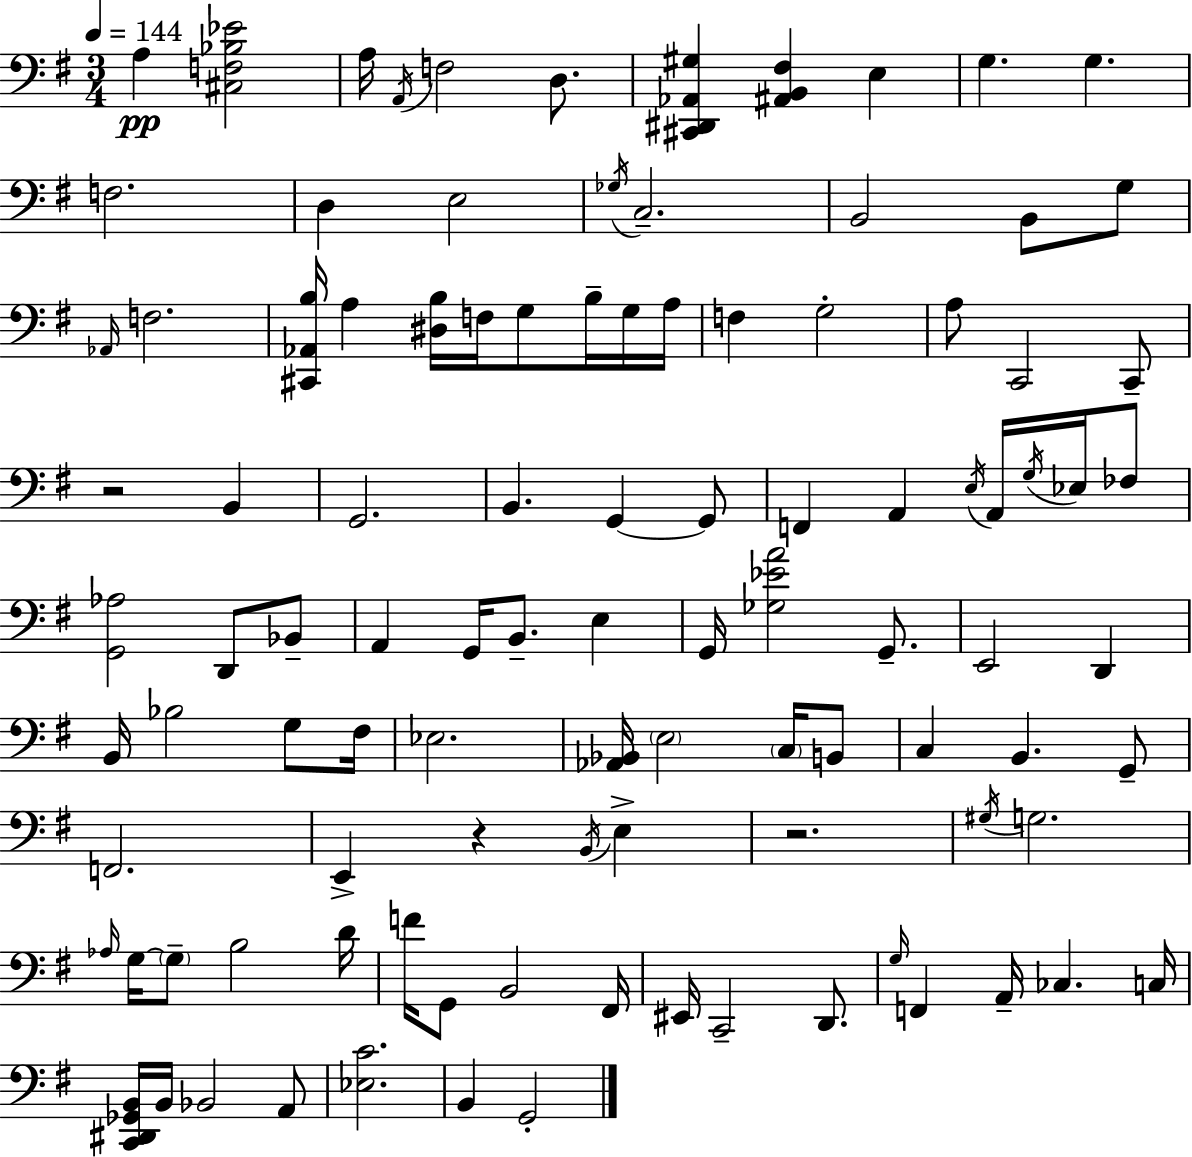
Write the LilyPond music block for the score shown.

{
  \clef bass
  \numericTimeSignature
  \time 3/4
  \key e \minor
  \tempo 4 = 144
  a4\pp <cis f bes ees'>2 | a16 \acciaccatura { a,16 } f2 d8. | <cis, dis, aes, gis>4 <ais, b, fis>4 e4 | g4. g4. | \break f2. | d4 e2 | \acciaccatura { ges16 } c2.-- | b,2 b,8 g8 | \break \grace { aes,16 } f2. | <cis, aes, b>16 a4 <dis b>16 f16 g8 b16-- g16 a16 | f4 g2-. | a8 c,2 c,8-- | \break r2 b,4 | g,2. | b,4. g,4~ g,8 | f,4 a,4 \acciaccatura { e16 } a,16 \acciaccatura { g16 } ees16 fes8 | \break <g, aes>2 d,8 bes,8-- | a,4 g,16 b,8.-- e4 | g,16 <ges ees' a'>2 g,8.-- | e,2 d,4 | \break b,16 bes2 g8 fis16 | ees2. | <aes, bes,>16 \parenthesize e2 \parenthesize c16 b,8 | c4 b,4. g,8-- | \break f,2. | e,4-> r4 \acciaccatura { b,16 } e4-> | r2. | \acciaccatura { gis16 } g2. | \break \grace { aes16 } g16~ \parenthesize g8-- b2 d'16 | f'16 g,8 b,2 fis,16 | eis,16 c,2-- d,8. | \grace { g16 } f,4 a,16-- ces4. c16 | \break <c, dis, ges, b,>16 b,16 bes,2 a,8 | <ees c'>2. | b,4 g,2-. | \bar "|."
}